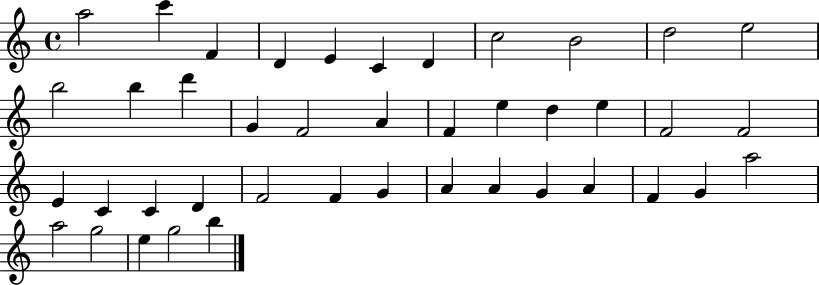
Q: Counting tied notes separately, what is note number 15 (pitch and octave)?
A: G4